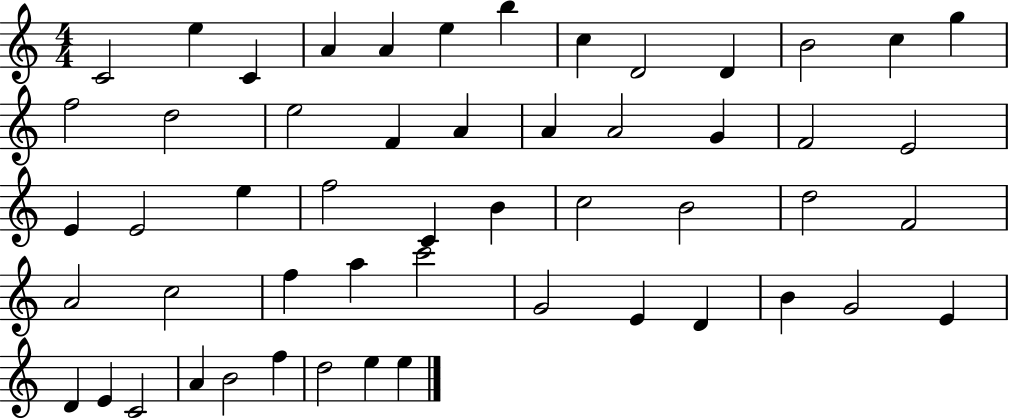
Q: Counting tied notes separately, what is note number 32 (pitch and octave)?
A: D5